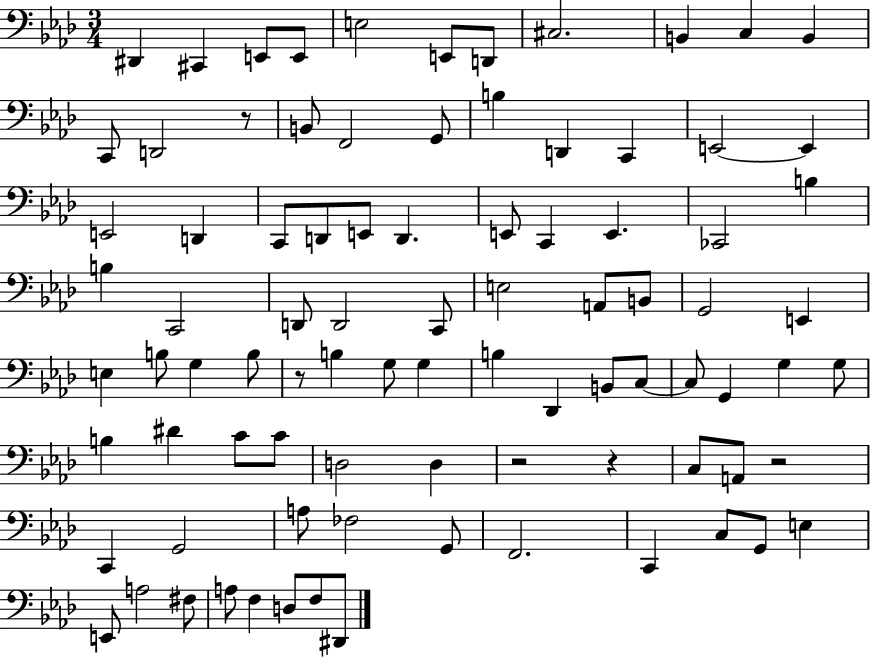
X:1
T:
M:3/4
L:1/8
K:Ab clef=bass
^D,,2 ^C,,2 =E,, =E,, | =E,4 =E,, =D,, | ^C,6 | =B,,2 C,2 =B,,2 |
C,, =D,,4 z | =B,, F,,4 G,, | =B,2 =D,,2 C,,2 | =E,,4- =E,,2 |
=E,,4 =D,,2 | C,, =D,, =E,, =D,,3 | =E,, C,,2 =E,,3 | _C,,4 =B,2 |
=B,2 C,,4 | =D,, =D,,4 C,, | =E,4 =A,, =B,, | G,,4 =E,,2 |
=E,2 =B, G,2 =B, | z =B,2 G, G,2 | =B,2 D,,2 =B,, C,- | C, G,,2 G,2 G, |
=B,2 ^D2 C C | =D,4 =D,2 | z4 z2 | C, =A,, z4 |
C,,2 G,,4 | =A, _F,4 G,, | F,,6 | C,,2 C, G,, =E,2 |
=E,, =A,4 ^F, | =A, F,2 =D, F, ^D,, |]